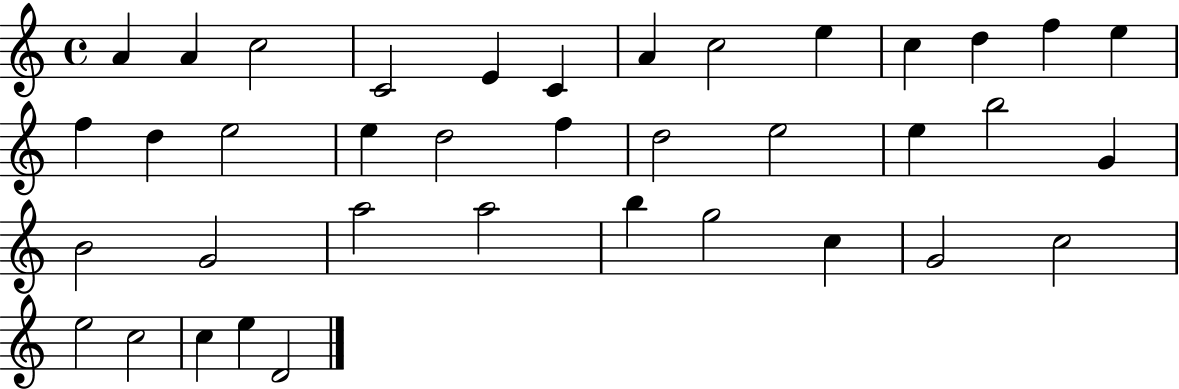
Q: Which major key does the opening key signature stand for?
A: C major